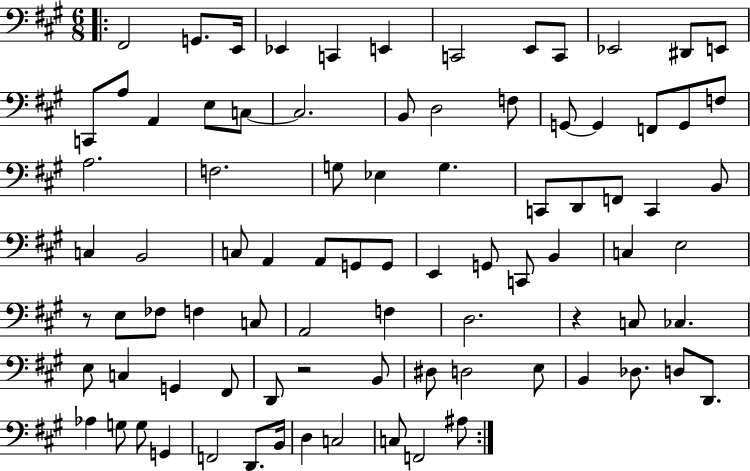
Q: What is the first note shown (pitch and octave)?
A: F#2